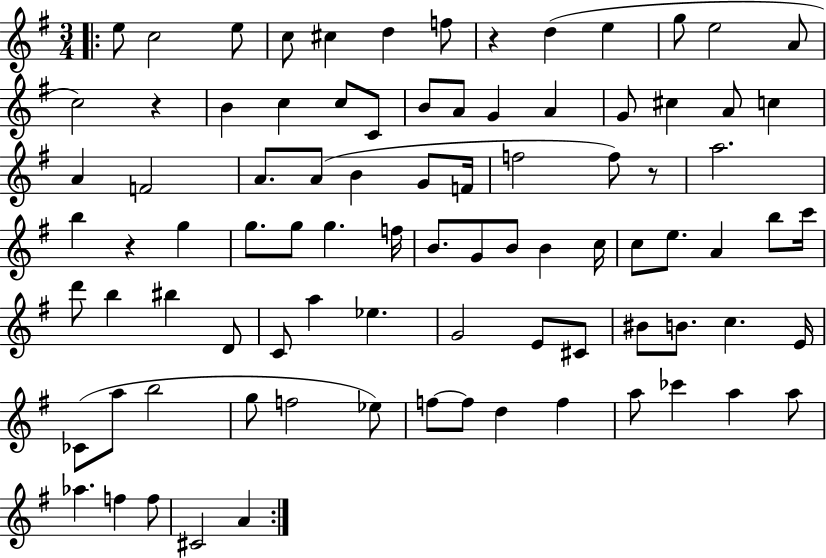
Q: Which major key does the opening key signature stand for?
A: G major